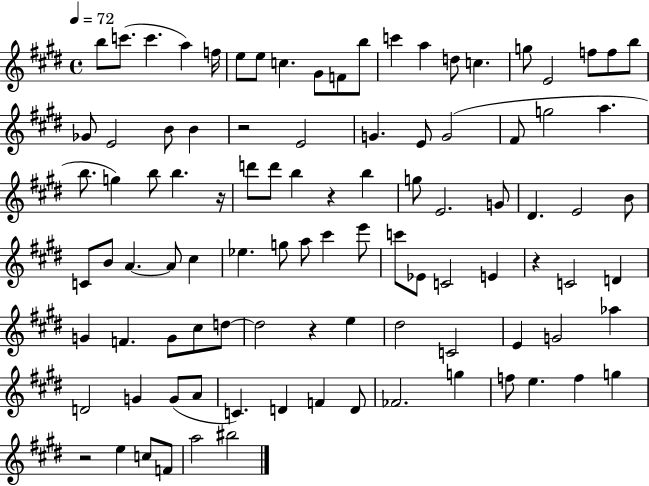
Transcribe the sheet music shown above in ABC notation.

X:1
T:
M:C
L:1/8
Q:1/4=72
K:E
b (=c'3/2 =c'3 a2) =f/2 | e e =c3 G =F b | =c'2 a2 =d =c3 | =g E4 =f =f b |
_G E4 B B2 | z4 E4 | =G3 E (=G4 | F =g4 a3 |
b3/2 =g2) b b3 z/2 | =d' =d' b2 z2 b2 | =g E6 =G | D3 E4 B |
=C B A3- A ^c2 | _e3 =g a c'2 =e' | =c' _E =C4 =E2 | z2 =C4 =D2 |
=G2 =F3 =G c =d- | =d4 z2 e2 | d4 =C4 | E2 =G4 _a2 |
=D4 =G2 (=G A | =C3) =D2 =F2 =D | _F6 =g2 | =f e3 =f2 =g2 |
z4 e2 =c =F | a4 ^b4 |]